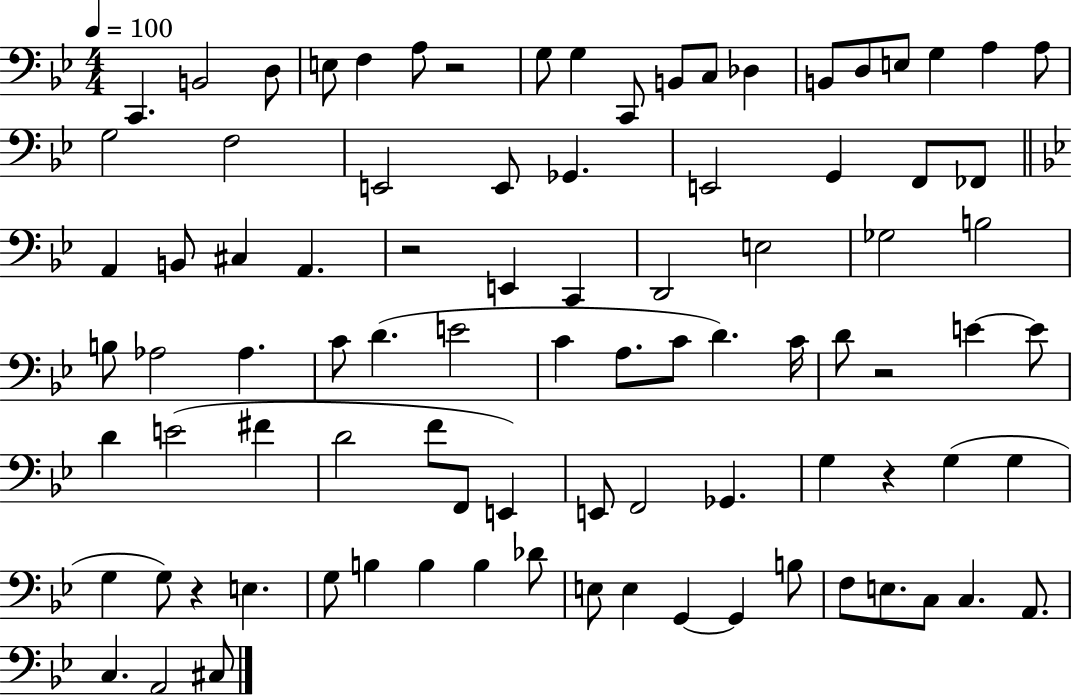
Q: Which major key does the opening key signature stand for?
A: Bb major